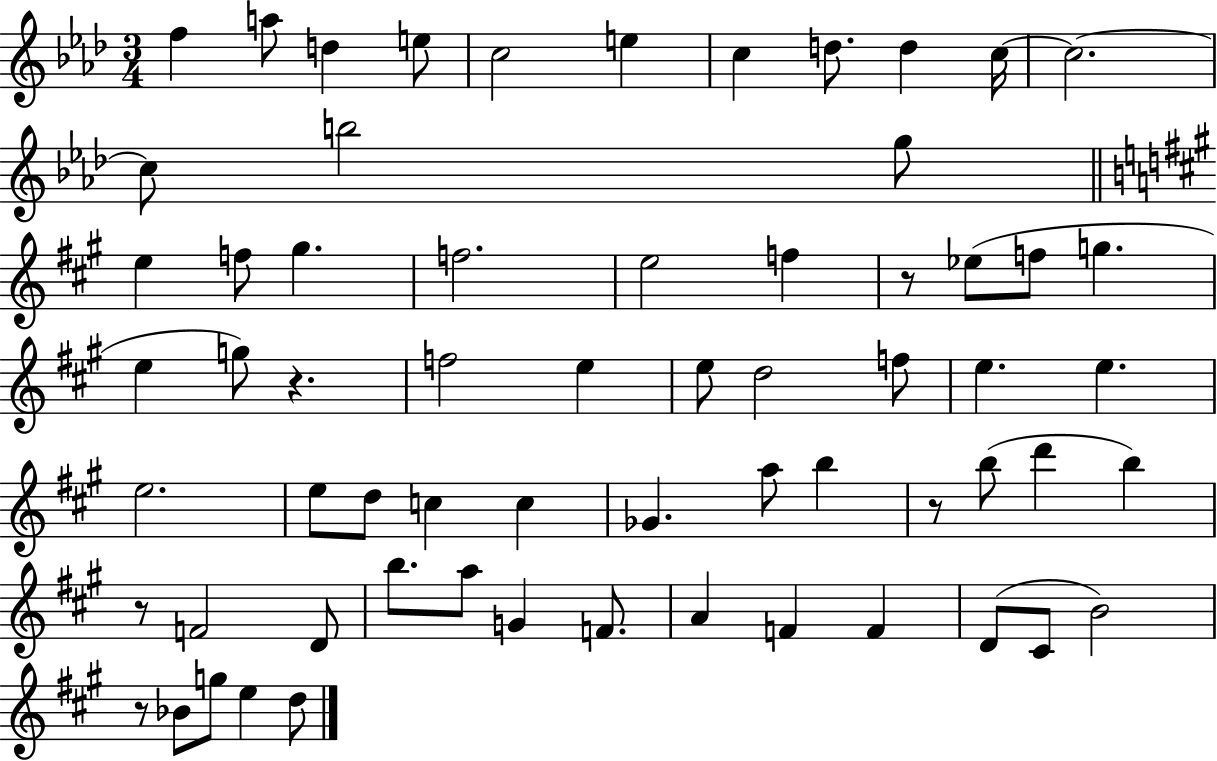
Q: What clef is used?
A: treble